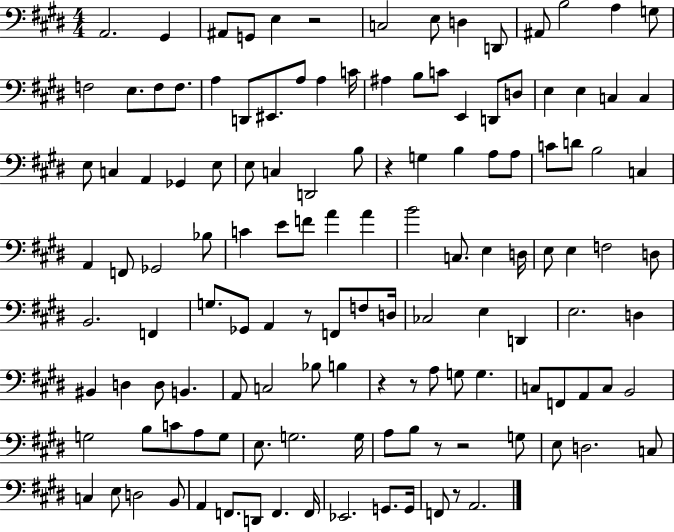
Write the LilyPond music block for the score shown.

{
  \clef bass
  \numericTimeSignature
  \time 4/4
  \key e \major
  a,2. gis,4 | ais,8 g,8 e4 r2 | c2 e8 d4 d,8 | ais,8 b2 a4 g8 | \break f2 e8. f8 f8. | a4 d,8 eis,8. a8 a4 c'16 | ais4 b8 c'8 e,4 d,8 d8 | e4 e4 c4 c4 | \break e8 c4 a,4 ges,4 e8 | e8 c4 d,2 b8 | r4 g4 b4 a8 a8 | c'8 d'8 b2 c4 | \break a,4 f,8 ges,2 bes8 | c'4 e'8 f'8 a'4 a'4 | b'2 c8. e4 d16 | e8 e4 f2 d8 | \break b,2. f,4 | g8. ges,8 a,4 r8 f,8 f8 d16 | ces2 e4 d,4 | e2. d4 | \break bis,4 d4 d8 b,4. | a,8 c2 bes8 b4 | r4 r8 a8 g8 g4. | c8 f,8 a,8 c8 b,2 | \break g2 b8 c'8 a8 g8 | e8. g2. g16 | a8 b8 r8 r2 g8 | e8 d2. c8 | \break c4 e8 d2 b,8 | a,4 f,8. d,8 f,4. f,16 | ees,2. g,8. g,16 | f,8 r8 a,2. | \break \bar "|."
}